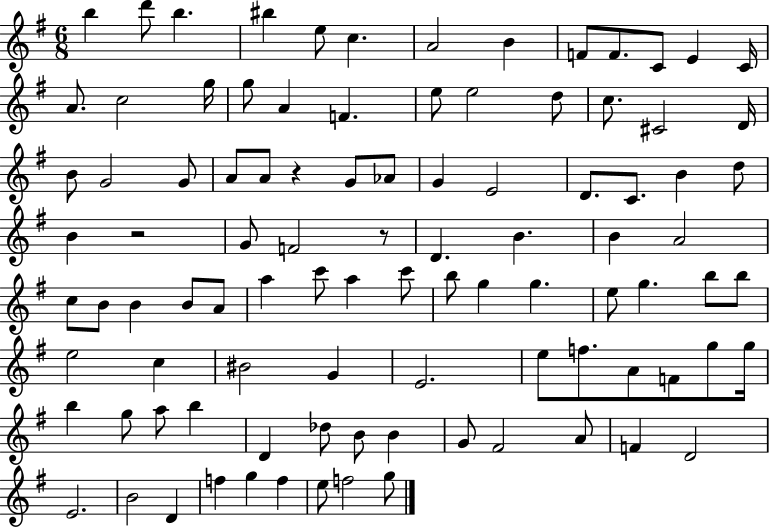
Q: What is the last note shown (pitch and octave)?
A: G5